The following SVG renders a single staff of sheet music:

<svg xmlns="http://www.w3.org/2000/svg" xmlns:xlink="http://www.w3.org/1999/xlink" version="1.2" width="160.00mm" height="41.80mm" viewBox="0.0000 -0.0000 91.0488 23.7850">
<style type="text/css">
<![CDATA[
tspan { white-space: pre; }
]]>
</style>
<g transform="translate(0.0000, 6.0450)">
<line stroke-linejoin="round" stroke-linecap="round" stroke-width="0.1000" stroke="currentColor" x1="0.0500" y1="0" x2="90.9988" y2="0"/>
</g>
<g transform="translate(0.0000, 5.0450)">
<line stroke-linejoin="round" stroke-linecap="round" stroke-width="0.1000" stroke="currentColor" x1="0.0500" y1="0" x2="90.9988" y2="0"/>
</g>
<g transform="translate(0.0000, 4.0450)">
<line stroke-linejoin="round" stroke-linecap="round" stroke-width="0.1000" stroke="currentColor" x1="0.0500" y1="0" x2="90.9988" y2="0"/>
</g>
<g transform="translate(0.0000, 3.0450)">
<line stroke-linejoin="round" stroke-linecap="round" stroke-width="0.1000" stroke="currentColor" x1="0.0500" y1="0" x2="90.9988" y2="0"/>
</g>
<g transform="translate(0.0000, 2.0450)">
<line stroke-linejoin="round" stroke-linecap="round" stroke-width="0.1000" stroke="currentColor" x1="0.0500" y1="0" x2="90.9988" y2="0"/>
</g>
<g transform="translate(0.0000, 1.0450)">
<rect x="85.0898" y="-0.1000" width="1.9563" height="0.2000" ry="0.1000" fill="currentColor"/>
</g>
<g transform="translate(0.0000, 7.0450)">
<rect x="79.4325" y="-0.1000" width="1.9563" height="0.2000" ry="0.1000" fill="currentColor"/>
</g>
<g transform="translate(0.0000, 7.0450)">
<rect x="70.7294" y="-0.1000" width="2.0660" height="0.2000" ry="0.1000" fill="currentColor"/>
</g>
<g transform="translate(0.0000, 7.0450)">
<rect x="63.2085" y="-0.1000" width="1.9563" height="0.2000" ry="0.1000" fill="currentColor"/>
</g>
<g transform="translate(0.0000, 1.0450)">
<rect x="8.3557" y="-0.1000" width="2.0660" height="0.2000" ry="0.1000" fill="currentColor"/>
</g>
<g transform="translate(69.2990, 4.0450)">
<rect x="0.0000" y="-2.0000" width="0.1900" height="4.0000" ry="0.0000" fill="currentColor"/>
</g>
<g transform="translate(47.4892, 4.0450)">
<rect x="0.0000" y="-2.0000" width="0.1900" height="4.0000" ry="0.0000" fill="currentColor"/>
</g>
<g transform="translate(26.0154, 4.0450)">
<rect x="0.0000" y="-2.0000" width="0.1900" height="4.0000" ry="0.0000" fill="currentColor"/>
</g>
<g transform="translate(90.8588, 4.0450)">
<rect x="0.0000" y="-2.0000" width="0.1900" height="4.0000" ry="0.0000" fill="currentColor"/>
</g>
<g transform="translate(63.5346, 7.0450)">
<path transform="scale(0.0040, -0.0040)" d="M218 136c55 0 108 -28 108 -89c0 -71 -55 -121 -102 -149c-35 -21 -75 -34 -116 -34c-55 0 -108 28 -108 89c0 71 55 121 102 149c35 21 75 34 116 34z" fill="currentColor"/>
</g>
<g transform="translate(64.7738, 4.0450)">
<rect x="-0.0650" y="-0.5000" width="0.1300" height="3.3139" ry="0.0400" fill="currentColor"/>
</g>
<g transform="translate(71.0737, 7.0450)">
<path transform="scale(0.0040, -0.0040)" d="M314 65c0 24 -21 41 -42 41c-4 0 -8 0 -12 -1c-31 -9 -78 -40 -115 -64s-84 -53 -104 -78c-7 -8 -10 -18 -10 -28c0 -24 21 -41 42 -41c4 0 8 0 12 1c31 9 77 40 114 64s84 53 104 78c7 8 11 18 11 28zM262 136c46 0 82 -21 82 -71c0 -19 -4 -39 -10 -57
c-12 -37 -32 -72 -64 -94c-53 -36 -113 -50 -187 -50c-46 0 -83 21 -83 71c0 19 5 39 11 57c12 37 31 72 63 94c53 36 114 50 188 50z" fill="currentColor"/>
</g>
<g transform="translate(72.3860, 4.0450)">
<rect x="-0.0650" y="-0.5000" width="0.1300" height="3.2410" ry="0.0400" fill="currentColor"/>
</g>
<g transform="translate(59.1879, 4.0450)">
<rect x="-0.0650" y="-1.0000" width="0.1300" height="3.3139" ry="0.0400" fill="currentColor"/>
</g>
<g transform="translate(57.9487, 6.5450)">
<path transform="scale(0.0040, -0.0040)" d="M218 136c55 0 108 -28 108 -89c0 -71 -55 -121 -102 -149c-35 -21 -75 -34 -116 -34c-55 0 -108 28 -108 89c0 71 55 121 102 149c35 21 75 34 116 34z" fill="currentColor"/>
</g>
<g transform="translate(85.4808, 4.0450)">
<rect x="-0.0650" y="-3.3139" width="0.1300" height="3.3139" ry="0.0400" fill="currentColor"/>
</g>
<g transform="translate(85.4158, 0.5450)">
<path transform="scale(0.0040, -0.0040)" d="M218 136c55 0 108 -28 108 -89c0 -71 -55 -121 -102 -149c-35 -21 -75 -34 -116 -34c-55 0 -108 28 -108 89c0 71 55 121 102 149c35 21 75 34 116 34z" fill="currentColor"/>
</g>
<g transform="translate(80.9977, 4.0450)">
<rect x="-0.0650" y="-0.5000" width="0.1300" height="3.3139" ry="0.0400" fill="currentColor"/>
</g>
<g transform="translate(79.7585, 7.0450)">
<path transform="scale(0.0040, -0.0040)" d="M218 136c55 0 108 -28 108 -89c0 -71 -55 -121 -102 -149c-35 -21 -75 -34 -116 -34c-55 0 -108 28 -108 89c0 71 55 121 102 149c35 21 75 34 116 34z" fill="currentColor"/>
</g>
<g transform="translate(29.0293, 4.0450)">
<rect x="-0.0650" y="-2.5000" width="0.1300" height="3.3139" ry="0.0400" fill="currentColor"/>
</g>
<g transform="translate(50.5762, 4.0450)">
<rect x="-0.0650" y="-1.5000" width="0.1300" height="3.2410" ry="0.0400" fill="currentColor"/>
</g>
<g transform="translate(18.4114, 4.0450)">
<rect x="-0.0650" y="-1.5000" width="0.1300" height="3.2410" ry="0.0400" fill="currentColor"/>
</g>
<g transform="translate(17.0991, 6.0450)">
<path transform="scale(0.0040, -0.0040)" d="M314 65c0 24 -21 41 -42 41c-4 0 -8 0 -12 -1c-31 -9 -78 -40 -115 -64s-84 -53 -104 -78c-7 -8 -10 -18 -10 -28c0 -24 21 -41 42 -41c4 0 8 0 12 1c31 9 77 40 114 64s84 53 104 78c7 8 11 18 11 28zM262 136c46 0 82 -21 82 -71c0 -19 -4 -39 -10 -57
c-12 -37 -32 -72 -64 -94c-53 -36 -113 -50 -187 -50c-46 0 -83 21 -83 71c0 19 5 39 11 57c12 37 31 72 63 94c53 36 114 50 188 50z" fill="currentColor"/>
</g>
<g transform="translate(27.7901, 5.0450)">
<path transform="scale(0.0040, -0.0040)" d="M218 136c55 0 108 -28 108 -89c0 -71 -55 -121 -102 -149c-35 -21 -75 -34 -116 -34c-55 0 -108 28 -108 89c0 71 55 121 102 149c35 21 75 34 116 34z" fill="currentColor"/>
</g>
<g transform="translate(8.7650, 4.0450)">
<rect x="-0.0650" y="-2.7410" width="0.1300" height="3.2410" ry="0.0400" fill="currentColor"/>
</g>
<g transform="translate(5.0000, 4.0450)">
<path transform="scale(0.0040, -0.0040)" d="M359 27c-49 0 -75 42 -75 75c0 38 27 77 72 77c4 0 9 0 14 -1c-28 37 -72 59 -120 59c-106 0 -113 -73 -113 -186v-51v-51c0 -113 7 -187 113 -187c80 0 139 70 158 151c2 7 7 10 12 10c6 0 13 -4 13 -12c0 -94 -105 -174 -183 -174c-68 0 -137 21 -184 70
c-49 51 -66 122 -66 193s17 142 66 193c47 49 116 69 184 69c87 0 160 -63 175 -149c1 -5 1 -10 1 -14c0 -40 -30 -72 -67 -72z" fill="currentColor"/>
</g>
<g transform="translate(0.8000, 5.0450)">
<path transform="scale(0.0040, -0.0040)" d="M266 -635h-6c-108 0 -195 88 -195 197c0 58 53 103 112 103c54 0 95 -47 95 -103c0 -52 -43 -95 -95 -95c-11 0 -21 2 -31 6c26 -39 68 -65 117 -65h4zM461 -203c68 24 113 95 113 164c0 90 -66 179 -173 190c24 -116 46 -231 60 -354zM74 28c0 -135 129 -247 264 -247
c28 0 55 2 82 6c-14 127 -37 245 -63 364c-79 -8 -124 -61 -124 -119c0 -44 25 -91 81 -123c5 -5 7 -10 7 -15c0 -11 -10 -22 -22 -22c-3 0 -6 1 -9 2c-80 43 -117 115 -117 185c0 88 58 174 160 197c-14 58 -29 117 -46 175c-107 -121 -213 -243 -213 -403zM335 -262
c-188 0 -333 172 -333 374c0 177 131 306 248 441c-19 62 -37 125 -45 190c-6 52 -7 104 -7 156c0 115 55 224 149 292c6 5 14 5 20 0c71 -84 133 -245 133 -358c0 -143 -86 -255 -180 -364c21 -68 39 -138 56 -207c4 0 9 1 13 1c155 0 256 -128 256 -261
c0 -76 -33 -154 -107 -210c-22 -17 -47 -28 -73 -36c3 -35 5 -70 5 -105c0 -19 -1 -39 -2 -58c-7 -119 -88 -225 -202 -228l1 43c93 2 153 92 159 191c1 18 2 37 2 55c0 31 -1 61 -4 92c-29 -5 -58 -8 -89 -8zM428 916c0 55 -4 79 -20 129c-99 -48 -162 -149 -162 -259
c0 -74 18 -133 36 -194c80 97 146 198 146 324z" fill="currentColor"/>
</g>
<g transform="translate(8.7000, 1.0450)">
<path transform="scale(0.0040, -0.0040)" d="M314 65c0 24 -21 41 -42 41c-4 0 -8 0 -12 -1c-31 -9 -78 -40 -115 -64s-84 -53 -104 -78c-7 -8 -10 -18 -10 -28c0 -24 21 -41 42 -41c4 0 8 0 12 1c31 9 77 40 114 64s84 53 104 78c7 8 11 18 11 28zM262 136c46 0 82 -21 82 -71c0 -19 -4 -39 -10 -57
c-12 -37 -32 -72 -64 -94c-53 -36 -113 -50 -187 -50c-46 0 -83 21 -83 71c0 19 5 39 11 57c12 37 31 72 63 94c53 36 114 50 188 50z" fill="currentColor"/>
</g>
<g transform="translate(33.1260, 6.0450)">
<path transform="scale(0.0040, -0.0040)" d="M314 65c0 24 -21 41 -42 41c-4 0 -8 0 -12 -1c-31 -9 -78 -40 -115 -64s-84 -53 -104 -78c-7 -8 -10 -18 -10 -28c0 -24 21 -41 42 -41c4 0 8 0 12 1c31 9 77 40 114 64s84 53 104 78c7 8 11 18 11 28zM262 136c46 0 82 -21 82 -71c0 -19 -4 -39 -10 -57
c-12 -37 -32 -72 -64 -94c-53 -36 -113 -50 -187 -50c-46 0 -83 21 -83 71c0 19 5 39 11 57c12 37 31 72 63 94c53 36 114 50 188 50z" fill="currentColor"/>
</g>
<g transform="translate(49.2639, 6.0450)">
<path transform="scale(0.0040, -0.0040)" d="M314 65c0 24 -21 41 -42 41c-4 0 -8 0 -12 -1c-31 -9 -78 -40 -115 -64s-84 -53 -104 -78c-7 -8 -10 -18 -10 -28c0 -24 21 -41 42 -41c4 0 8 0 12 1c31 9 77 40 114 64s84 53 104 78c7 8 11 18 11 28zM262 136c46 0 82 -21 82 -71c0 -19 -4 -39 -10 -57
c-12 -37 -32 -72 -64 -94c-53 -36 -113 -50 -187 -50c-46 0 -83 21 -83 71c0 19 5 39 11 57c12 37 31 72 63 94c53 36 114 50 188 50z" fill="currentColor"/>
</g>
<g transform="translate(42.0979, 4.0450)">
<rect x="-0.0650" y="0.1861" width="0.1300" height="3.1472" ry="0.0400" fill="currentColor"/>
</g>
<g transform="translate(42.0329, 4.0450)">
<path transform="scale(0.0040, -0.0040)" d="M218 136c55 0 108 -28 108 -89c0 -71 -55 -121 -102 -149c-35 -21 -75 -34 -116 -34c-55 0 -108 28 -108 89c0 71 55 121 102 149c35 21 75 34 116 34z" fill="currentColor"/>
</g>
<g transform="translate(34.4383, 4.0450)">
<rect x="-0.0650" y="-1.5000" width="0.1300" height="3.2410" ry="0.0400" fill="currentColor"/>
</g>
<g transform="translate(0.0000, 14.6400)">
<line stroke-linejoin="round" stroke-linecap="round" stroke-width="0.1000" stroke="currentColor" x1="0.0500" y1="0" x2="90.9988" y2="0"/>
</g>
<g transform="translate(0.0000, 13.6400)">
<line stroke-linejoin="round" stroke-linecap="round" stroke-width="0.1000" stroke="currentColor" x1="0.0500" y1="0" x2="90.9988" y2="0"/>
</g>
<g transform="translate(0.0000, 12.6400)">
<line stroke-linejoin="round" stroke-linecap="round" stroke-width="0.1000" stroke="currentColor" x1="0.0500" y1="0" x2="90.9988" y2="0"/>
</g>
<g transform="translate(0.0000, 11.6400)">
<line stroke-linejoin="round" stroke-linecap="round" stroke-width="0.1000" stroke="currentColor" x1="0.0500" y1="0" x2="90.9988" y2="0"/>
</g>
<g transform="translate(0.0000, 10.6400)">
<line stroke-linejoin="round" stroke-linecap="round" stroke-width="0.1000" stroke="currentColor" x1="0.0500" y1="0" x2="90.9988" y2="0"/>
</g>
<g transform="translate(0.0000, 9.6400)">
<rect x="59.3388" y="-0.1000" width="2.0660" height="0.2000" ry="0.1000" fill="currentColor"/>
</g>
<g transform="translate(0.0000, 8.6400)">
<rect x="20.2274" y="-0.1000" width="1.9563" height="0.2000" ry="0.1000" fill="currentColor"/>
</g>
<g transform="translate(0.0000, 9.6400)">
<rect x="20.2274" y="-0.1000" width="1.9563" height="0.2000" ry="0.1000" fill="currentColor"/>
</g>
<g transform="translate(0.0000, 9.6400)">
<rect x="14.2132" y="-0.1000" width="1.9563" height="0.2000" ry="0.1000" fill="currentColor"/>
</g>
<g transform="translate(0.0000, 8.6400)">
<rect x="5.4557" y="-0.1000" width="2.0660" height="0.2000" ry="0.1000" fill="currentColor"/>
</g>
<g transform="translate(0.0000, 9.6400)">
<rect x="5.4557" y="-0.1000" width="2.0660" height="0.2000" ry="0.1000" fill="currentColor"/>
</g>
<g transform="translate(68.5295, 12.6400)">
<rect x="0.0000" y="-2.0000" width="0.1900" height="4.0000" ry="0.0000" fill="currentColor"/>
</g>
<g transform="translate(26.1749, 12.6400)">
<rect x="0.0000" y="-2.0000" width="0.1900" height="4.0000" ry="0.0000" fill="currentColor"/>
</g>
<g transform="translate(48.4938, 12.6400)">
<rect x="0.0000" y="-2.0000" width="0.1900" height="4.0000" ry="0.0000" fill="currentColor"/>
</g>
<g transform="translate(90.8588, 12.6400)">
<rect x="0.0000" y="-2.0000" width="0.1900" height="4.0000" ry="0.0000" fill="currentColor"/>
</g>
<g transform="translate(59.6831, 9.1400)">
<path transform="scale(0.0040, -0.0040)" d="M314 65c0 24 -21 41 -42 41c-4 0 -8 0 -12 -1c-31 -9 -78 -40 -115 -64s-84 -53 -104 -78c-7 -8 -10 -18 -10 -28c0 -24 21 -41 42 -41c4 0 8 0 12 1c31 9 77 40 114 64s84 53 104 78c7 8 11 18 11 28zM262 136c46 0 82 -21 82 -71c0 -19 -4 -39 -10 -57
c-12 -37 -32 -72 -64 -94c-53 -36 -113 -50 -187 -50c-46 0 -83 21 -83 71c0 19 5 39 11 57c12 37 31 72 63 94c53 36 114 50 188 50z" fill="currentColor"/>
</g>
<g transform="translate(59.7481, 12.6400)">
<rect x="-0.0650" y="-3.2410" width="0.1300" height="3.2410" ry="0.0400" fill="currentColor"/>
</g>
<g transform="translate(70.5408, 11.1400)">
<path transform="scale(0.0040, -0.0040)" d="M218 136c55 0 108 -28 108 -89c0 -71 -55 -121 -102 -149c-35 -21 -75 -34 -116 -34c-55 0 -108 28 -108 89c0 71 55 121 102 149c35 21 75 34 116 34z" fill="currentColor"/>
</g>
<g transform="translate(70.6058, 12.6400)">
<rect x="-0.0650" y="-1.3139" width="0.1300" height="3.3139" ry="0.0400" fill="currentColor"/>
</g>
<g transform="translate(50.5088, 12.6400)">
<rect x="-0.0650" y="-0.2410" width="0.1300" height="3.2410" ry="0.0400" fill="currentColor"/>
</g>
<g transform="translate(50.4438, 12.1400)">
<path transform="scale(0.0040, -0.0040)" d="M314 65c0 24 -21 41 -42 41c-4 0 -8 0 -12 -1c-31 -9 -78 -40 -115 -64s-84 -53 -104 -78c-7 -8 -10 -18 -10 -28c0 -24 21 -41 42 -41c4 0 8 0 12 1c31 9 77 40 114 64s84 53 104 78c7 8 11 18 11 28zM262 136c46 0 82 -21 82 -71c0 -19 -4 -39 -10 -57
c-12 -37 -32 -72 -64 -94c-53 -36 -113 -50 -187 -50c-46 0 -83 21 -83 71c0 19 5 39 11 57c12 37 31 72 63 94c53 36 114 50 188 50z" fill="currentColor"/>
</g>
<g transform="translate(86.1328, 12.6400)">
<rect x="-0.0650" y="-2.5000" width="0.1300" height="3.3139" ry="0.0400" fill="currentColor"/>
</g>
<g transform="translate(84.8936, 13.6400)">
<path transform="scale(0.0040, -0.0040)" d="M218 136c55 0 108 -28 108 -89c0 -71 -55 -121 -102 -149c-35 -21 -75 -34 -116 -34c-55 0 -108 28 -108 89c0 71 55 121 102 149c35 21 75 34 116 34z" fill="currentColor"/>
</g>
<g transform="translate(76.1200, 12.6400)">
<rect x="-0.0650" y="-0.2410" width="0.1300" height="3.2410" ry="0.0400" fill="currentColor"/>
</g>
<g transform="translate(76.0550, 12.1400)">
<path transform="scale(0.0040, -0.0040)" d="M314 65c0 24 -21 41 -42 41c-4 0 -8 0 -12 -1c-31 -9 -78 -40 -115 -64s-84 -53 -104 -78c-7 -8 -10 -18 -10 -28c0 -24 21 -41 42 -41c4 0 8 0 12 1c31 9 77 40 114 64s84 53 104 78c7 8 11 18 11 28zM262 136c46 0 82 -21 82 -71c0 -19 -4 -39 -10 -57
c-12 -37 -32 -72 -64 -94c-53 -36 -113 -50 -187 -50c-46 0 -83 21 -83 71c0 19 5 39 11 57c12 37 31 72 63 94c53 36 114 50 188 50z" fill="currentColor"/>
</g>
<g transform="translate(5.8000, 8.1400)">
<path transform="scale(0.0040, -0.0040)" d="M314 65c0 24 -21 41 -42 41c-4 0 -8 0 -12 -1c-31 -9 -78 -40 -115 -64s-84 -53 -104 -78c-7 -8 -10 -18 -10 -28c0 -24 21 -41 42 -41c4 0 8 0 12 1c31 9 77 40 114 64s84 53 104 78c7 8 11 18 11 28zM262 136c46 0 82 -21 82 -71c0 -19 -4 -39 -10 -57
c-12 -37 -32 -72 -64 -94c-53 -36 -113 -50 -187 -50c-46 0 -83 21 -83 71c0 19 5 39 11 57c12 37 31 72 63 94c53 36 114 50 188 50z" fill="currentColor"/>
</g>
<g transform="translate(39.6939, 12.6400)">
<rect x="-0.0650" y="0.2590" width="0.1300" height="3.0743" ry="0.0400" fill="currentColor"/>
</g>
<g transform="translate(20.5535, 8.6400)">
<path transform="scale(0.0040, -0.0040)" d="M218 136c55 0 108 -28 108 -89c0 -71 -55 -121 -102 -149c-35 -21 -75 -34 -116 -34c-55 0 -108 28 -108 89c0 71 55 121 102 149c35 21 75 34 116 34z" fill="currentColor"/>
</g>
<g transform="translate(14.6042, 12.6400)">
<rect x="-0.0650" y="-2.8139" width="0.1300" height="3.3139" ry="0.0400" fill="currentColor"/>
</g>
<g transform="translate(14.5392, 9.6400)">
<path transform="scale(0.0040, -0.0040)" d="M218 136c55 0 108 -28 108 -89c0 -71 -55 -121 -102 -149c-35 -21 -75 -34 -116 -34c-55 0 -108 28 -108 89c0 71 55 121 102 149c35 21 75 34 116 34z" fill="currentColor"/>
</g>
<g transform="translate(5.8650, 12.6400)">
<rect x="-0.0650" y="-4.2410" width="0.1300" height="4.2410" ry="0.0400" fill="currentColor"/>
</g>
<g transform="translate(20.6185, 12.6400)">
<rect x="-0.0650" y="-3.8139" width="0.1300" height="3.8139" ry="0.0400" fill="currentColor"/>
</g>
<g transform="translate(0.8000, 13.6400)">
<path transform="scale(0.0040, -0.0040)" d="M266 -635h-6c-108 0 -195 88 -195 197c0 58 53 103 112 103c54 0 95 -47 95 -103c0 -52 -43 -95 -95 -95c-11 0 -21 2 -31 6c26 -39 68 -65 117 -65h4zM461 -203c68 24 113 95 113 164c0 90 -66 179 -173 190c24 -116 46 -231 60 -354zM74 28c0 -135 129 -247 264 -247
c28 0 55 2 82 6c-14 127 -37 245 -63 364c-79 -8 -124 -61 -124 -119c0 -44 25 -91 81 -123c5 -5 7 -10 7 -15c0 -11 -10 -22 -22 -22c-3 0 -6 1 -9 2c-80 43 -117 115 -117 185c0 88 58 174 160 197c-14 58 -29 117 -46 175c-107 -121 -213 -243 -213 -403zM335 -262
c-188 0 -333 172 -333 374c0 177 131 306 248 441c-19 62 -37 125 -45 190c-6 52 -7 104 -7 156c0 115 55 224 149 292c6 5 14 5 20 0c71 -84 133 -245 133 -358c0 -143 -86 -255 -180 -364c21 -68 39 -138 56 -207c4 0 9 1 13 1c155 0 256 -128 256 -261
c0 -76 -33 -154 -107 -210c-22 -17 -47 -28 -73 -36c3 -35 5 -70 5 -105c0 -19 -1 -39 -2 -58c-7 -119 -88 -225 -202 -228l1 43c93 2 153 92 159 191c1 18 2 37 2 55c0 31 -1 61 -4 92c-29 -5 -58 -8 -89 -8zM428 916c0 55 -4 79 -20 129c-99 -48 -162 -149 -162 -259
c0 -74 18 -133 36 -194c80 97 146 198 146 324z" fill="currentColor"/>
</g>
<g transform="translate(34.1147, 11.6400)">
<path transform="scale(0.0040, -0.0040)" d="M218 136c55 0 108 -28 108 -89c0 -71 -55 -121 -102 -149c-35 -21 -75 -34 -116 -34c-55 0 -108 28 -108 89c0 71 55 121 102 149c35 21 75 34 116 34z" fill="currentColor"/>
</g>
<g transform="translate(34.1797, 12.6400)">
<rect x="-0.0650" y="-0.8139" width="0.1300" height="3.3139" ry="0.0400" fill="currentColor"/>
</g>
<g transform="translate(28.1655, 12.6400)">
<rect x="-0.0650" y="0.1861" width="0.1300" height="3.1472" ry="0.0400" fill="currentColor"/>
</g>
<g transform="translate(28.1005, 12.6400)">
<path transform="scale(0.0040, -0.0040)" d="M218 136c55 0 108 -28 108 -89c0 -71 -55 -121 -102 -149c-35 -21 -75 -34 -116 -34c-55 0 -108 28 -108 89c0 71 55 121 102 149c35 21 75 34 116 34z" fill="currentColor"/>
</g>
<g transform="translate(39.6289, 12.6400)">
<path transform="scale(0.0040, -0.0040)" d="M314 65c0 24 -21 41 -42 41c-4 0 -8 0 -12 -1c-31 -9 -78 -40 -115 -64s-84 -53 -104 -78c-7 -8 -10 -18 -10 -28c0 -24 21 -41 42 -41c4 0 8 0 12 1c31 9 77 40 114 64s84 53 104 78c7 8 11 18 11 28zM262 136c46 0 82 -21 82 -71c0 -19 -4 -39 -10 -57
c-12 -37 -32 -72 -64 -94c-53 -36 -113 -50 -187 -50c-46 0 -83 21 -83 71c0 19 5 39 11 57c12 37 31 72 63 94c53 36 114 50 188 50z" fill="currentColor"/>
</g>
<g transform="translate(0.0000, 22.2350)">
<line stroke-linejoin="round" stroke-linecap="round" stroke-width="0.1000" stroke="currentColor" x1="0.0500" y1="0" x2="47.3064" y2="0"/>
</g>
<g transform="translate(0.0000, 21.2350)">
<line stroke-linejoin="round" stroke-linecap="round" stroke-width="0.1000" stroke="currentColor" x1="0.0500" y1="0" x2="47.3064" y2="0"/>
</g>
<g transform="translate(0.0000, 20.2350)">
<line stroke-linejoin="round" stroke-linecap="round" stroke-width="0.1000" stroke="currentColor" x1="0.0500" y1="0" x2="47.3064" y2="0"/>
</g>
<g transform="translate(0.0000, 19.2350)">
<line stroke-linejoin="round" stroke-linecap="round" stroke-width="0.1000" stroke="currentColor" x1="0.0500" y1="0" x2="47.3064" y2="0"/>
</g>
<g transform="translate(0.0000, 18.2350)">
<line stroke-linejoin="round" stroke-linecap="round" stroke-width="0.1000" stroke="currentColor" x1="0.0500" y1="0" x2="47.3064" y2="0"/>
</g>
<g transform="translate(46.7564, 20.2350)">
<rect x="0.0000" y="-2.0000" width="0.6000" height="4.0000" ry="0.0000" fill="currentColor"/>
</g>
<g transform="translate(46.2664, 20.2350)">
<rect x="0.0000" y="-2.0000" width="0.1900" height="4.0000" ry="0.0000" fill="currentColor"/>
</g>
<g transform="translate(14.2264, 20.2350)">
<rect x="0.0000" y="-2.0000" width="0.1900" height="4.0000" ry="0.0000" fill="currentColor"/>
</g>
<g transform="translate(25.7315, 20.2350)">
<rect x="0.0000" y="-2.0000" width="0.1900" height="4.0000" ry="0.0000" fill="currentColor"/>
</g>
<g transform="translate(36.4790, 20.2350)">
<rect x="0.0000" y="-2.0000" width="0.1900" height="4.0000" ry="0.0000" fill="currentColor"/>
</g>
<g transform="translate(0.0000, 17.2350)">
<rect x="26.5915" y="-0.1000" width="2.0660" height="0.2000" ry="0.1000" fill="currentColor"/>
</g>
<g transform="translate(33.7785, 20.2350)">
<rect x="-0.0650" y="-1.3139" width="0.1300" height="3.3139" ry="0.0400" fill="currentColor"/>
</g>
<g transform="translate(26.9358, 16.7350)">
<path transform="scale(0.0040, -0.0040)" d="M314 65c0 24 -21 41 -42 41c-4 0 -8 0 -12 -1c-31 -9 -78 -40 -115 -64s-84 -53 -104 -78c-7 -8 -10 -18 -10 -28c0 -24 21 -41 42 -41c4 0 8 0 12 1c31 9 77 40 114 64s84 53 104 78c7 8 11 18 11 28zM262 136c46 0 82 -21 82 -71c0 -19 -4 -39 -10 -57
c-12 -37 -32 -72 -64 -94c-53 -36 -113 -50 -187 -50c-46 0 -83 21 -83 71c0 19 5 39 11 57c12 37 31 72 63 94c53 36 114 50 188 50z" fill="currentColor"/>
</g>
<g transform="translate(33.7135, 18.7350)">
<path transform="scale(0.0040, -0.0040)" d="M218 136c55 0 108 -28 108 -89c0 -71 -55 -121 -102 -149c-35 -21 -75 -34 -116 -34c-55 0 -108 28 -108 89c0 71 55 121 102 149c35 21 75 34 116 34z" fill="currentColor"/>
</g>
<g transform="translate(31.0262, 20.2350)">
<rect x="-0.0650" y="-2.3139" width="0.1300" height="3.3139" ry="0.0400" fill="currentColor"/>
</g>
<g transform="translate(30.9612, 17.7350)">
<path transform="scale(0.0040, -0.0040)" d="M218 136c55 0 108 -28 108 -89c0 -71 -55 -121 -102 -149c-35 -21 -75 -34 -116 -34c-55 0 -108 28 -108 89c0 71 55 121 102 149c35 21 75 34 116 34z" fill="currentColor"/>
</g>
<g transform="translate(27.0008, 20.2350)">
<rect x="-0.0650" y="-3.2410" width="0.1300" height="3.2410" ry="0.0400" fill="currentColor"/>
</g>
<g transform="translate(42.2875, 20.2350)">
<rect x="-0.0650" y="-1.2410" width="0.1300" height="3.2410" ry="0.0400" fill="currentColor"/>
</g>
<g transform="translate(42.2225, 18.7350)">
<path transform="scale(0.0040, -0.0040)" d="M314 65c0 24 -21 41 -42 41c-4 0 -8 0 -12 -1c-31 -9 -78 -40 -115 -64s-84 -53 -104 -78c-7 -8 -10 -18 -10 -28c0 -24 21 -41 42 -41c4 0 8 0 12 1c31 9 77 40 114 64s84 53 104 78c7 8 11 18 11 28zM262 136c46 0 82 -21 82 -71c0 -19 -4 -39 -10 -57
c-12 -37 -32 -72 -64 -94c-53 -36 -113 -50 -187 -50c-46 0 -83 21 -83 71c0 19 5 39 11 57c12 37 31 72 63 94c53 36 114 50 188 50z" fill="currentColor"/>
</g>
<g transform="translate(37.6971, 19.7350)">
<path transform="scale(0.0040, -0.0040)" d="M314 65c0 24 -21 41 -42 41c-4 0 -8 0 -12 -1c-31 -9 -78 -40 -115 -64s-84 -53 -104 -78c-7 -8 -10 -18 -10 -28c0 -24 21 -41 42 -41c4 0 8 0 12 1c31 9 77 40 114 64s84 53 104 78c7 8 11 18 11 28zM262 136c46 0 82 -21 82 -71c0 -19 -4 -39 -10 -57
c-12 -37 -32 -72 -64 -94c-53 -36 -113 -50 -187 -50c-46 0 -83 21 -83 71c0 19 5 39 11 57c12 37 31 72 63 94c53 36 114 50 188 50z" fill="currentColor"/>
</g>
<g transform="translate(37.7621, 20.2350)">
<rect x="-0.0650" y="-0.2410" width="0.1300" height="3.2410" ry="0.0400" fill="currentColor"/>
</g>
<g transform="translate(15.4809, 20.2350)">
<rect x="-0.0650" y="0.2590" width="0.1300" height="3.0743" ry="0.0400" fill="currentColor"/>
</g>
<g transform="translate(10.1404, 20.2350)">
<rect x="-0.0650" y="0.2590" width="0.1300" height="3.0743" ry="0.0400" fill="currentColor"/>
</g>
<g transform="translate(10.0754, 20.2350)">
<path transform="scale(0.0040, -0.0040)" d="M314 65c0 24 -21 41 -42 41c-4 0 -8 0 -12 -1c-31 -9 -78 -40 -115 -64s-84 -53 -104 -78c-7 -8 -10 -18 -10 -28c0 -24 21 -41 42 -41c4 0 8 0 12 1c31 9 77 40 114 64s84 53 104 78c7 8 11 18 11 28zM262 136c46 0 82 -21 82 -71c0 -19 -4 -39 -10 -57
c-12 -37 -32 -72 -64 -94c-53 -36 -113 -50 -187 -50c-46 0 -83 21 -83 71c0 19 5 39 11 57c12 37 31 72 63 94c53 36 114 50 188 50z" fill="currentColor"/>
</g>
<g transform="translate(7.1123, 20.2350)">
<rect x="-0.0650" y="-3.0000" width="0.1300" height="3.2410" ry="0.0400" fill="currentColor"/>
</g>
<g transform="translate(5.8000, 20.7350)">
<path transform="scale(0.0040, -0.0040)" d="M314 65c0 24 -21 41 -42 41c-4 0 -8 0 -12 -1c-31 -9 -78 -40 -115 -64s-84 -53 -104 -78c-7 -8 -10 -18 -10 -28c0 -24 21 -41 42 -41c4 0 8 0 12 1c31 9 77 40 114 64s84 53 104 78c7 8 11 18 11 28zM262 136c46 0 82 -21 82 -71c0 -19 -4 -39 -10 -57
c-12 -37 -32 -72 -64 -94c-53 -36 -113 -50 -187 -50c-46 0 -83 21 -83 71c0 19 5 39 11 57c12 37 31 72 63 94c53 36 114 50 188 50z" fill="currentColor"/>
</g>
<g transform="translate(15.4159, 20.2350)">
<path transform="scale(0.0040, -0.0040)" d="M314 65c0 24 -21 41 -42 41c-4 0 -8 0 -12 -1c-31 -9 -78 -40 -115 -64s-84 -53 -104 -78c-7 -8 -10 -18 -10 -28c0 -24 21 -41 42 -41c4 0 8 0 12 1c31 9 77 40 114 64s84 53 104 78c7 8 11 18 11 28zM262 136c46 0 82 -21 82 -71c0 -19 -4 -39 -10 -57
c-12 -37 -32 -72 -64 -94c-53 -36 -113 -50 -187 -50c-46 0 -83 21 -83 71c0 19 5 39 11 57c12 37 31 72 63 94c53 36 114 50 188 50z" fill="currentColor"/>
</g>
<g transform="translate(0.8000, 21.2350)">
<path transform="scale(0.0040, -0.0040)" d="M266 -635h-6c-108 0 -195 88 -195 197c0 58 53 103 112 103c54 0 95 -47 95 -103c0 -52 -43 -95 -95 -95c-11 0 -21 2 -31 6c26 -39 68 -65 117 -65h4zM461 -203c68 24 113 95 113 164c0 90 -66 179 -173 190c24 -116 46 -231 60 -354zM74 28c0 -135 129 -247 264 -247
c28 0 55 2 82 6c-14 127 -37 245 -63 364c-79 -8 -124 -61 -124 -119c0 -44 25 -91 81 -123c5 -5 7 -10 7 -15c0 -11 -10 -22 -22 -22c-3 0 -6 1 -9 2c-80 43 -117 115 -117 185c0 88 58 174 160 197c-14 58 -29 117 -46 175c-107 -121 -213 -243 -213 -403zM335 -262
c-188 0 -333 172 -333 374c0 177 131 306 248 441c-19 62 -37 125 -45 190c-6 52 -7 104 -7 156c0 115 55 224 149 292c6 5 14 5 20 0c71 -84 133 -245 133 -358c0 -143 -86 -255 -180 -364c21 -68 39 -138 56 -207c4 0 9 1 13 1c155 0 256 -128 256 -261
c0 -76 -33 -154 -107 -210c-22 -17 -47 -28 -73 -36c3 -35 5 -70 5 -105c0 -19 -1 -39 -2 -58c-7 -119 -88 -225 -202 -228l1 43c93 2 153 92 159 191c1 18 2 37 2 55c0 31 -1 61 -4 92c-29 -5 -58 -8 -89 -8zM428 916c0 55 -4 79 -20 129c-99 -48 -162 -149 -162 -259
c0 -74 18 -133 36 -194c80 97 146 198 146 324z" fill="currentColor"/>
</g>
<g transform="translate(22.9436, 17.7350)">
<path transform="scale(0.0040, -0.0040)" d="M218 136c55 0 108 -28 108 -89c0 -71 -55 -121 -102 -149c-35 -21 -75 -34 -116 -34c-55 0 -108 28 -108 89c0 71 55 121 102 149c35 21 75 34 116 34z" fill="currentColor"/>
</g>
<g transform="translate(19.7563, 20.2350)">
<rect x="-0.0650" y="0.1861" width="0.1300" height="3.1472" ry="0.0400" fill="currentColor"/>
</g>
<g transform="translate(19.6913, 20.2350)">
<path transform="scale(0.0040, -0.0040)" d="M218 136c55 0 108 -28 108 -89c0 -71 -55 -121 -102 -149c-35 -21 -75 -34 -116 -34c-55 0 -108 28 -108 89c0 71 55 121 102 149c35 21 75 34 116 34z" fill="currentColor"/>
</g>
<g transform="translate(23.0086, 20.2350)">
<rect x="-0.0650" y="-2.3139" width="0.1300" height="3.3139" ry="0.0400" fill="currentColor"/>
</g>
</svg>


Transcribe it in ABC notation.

X:1
T:
M:C
L:1/8
K:C
a4 E4 | G2 E4 B2 | E4 D2 C2 | C4 C2 b2 |
d'4 a2 c'2 | B2 d2 B4 | c4 b4 | e2 c4 G2 |
A4 B4 | B4 B2 g2 | b4 g2 e2 | c4 e4 |]